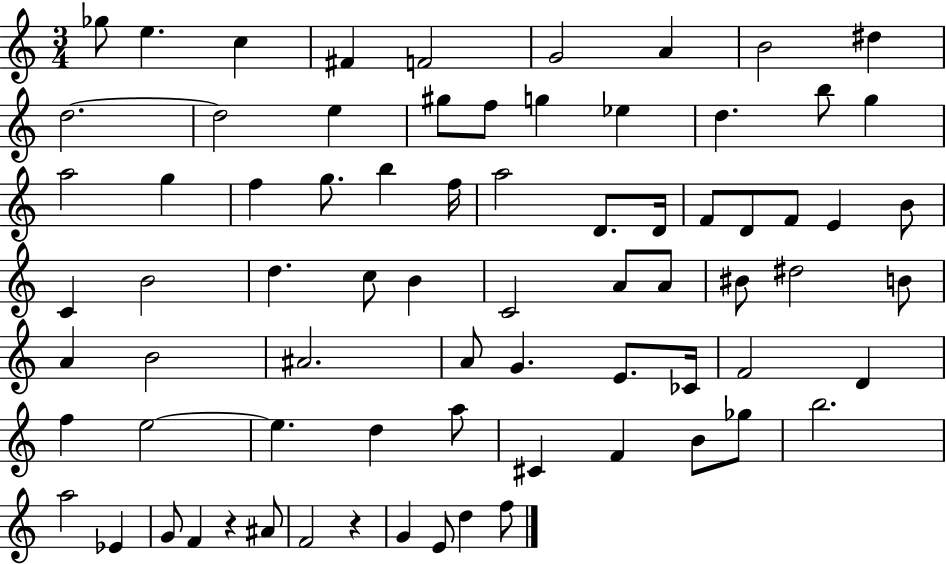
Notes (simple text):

Gb5/e E5/q. C5/q F#4/q F4/h G4/h A4/q B4/h D#5/q D5/h. D5/h E5/q G#5/e F5/e G5/q Eb5/q D5/q. B5/e G5/q A5/h G5/q F5/q G5/e. B5/q F5/s A5/h D4/e. D4/s F4/e D4/e F4/e E4/q B4/e C4/q B4/h D5/q. C5/e B4/q C4/h A4/e A4/e B#4/e D#5/h B4/e A4/q B4/h A#4/h. A4/e G4/q. E4/e. Cb4/s F4/h D4/q F5/q E5/h E5/q. D5/q A5/e C#4/q F4/q B4/e Gb5/e B5/h. A5/h Eb4/q G4/e F4/q R/q A#4/e F4/h R/q G4/q E4/e D5/q F5/e